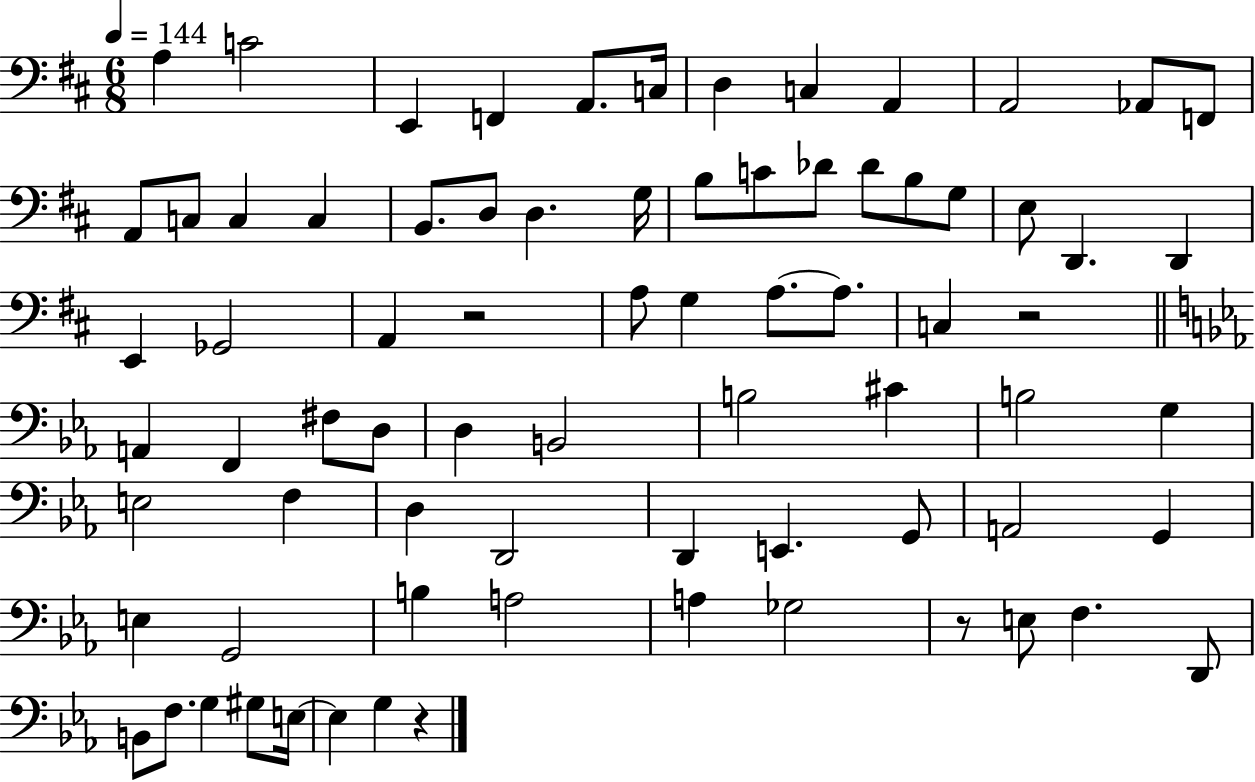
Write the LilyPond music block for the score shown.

{
  \clef bass
  \numericTimeSignature
  \time 6/8
  \key d \major
  \tempo 4 = 144
  a4 c'2 | e,4 f,4 a,8. c16 | d4 c4 a,4 | a,2 aes,8 f,8 | \break a,8 c8 c4 c4 | b,8. d8 d4. g16 | b8 c'8 des'8 des'8 b8 g8 | e8 d,4. d,4 | \break e,4 ges,2 | a,4 r2 | a8 g4 a8.~ a8. | c4 r2 | \break \bar "||" \break \key c \minor a,4 f,4 fis8 d8 | d4 b,2 | b2 cis'4 | b2 g4 | \break e2 f4 | d4 d,2 | d,4 e,4. g,8 | a,2 g,4 | \break e4 g,2 | b4 a2 | a4 ges2 | r8 e8 f4. d,8 | \break b,8 f8. g4 gis8 e16~ | e4 g4 r4 | \bar "|."
}